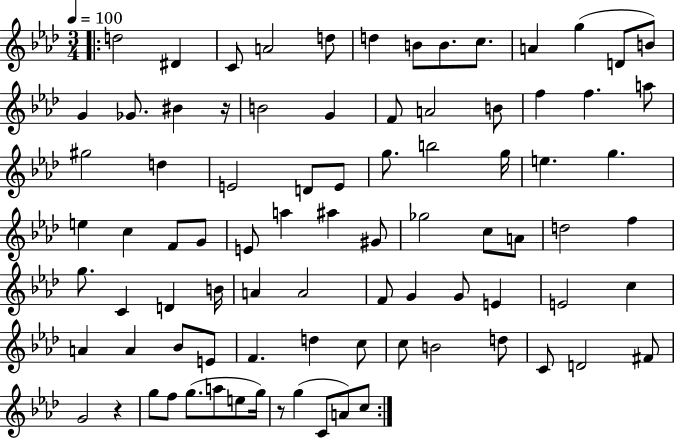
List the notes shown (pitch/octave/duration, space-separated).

D5/h D#4/q C4/e A4/h D5/e D5/q B4/e B4/e. C5/e. A4/q G5/q D4/e B4/e G4/q Gb4/e. B#4/q R/s B4/h G4/q F4/e A4/h B4/e F5/q F5/q. A5/e G#5/h D5/q E4/h D4/e E4/e G5/e. B5/h G5/s E5/q. G5/q. E5/q C5/q F4/e G4/e E4/e A5/q A#5/q G#4/e Gb5/h C5/e A4/e D5/h F5/q G5/e. C4/q D4/q B4/s A4/q A4/h F4/e G4/q G4/e E4/q E4/h C5/q A4/q A4/q Bb4/e E4/e F4/q. D5/q C5/e C5/e B4/h D5/e C4/e D4/h F#4/e G4/h R/q G5/e F5/e G5/e. A5/e E5/e G5/s R/e G5/q C4/e A4/e C5/e